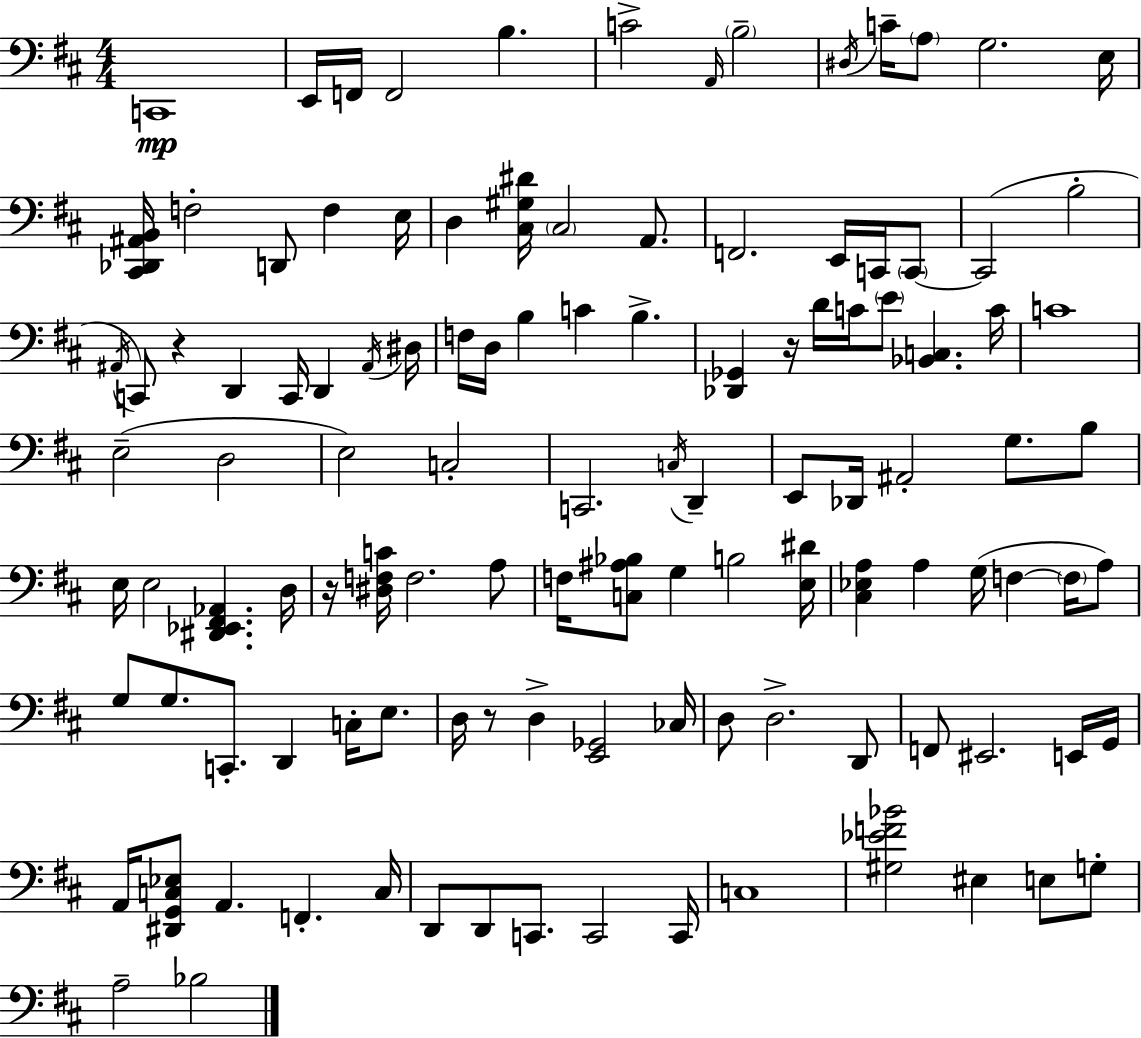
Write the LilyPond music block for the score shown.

{
  \clef bass
  \numericTimeSignature
  \time 4/4
  \key d \major
  c,1\mp | e,16 f,16 f,2 b4. | c'2-> \grace { a,16 } \parenthesize b2-- | \acciaccatura { dis16 } c'16-- \parenthesize a8 g2. e16 | \break <cis, des, ais, b,>16 f2-. d,8 f4 e16 | d4 <cis gis dis'>16 \parenthesize cis2 a,8. | f,2. e,16 c,16 \parenthesize c,8~ | c,2( b2-. | \break \acciaccatura { ais,16 } c,8) r4 d,4 c,16 d,4 \acciaccatura { ais,16 } dis16 | f16 d16 b4 c'4 b4.-> | <des, ges,>4 r16 d'16 c'16 \parenthesize e'8 <bes, c>4. c'16 | c'1 | \break e2--( d2 | e2) c2-. | c,2. \acciaccatura { c16 } d,4-- | e,8 des,16 ais,2-. g8. b8 | \break e16 e2 <dis, ees, fis, aes,>4. d16 | r16 <dis f c'>16 f2. a8 | f16 <c ais bes>8 g4 b2 <e dis'>16 | <cis ees a>4 a4 g16( f4~ \parenthesize f16 a8) | \break g8 g8. c,8.-. d,4 c16-. e8. | d16 r8 d4-> <e, ges,>2 ces16 | d8 d2.-> d,8 | f,8 eis,2. e,16 g,16 | \break a,16 <dis, g, c ees>8 a,4. f,4.-. c16 | d,8 d,8 c,8. c,2 c,16 | c1 | <gis ees' f' bes'>2 eis4 e8 g8-. | \break a2-- bes2 | \bar "|."
}